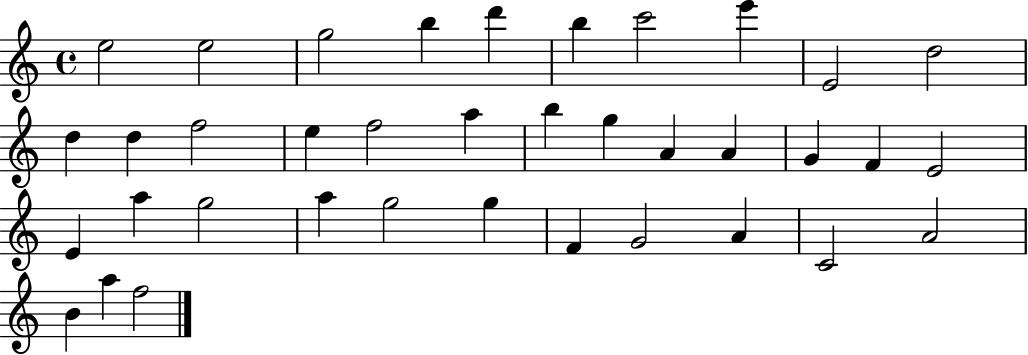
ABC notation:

X:1
T:
M:C
L:1/8
K:C
e4 e4 | g4 b2 d'2 | b2 c'4 e'2 | E4 d4 |
d2 d2 f4 | e2 f4 a2 | b2 g2 A2 A2 | G2 F2 E4 |
E2 a2 g4 | a2 g4 g2 | F2 G4 A2 | C4 A4 |
B2 a2 f4 |]